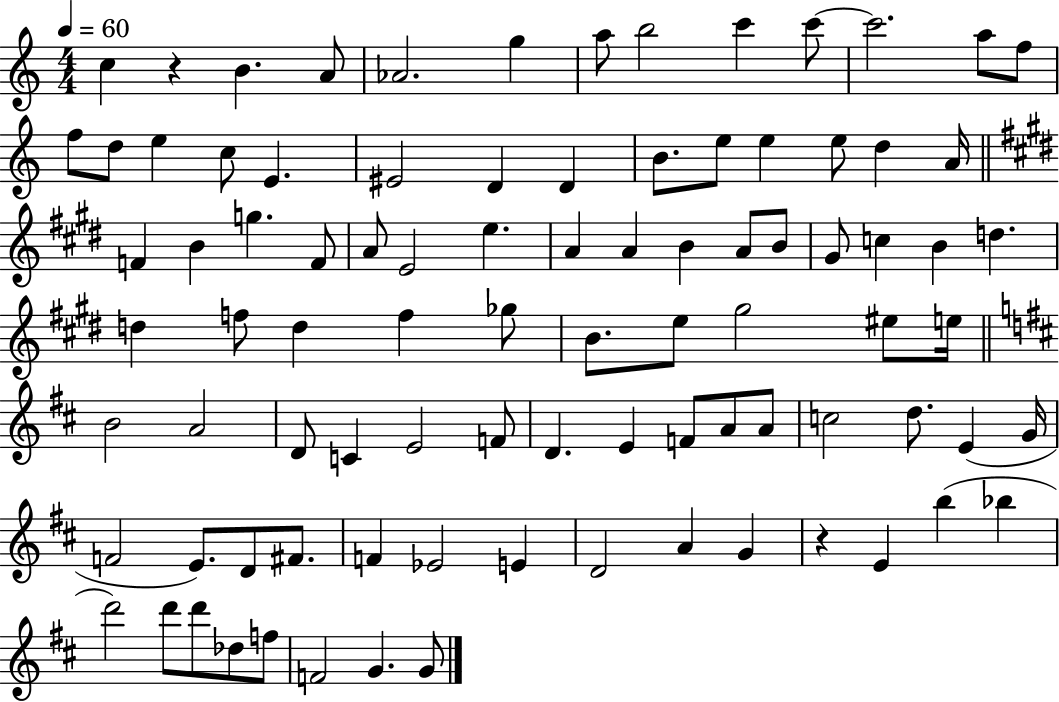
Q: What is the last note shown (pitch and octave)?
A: G4